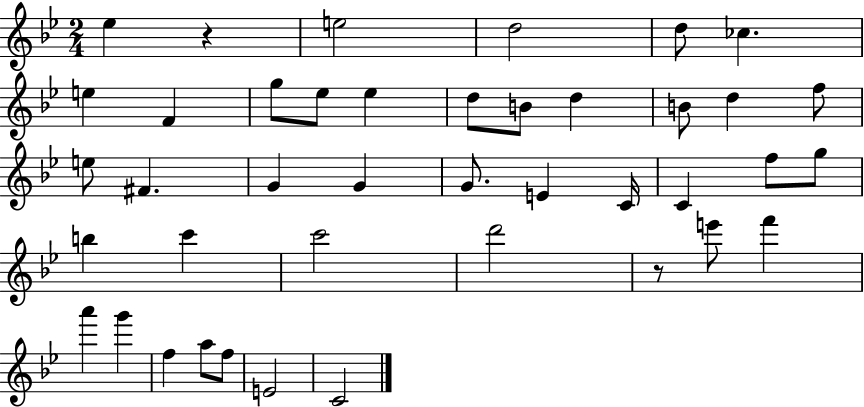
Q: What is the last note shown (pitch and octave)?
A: C4